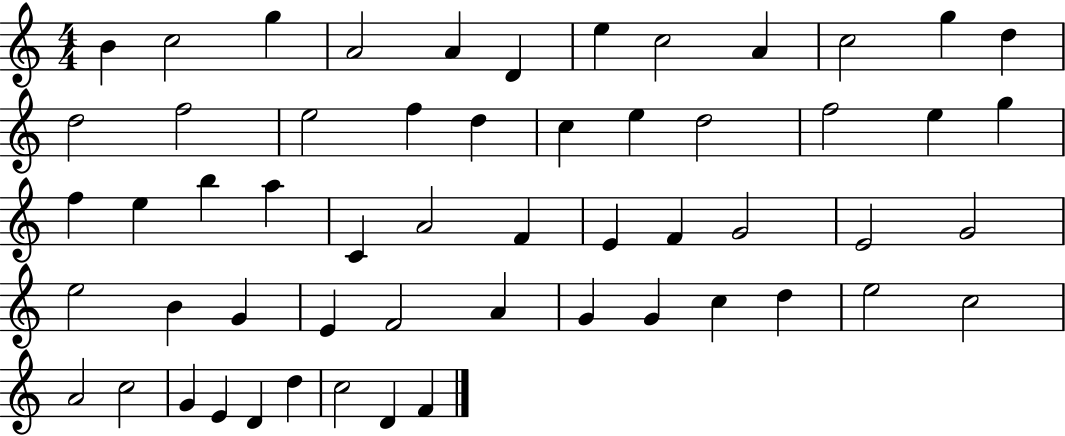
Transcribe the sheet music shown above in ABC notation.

X:1
T:
M:4/4
L:1/8
K:C
B2 c4 g2 | A4 A2 D2 | e2 c4 A2 | c4 g2 d2 |
d4 f4 | e4 f2 d2 | c2 e2 d4 | f4 e2 g2 |
f2 e2 b2 a2 | C2 A4 F2 | E2 F2 G4 | E4 G4 |
e4 B2 G2 | E2 F4 A2 | G2 G2 c2 d2 | e4 c4 |
A4 c4 | G2 E2 D2 d2 | c4 D2 F2 |]